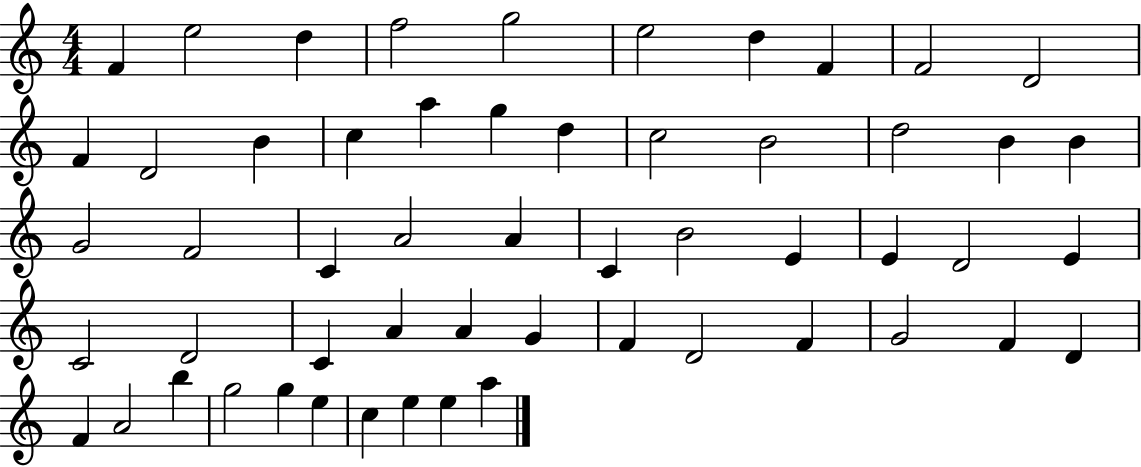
F4/q E5/h D5/q F5/h G5/h E5/h D5/q F4/q F4/h D4/h F4/q D4/h B4/q C5/q A5/q G5/q D5/q C5/h B4/h D5/h B4/q B4/q G4/h F4/h C4/q A4/h A4/q C4/q B4/h E4/q E4/q D4/h E4/q C4/h D4/h C4/q A4/q A4/q G4/q F4/q D4/h F4/q G4/h F4/q D4/q F4/q A4/h B5/q G5/h G5/q E5/q C5/q E5/q E5/q A5/q